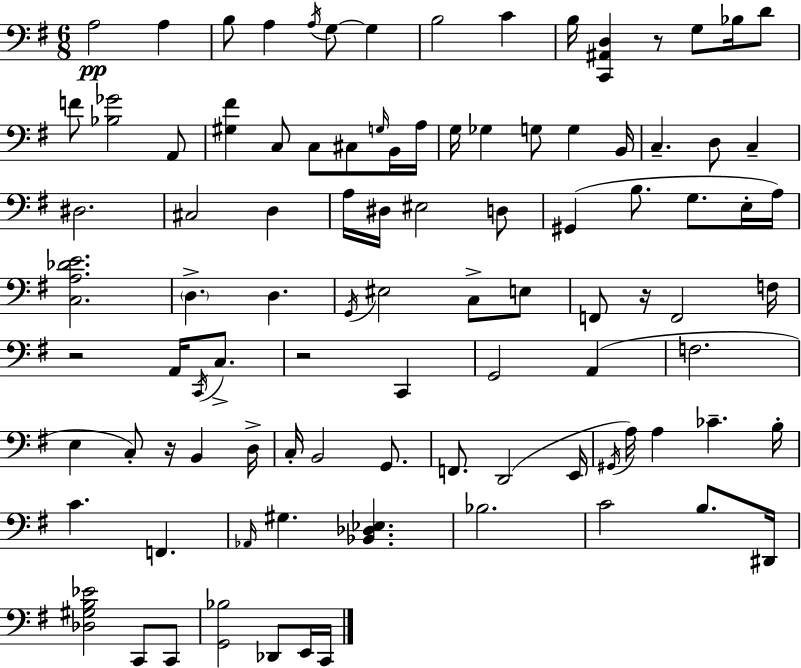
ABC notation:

X:1
T:
M:6/8
L:1/8
K:G clef=bass
!pp!A,4 A,2 | B, A,2 {/A,/2} G,- G,2 | B,4 C2 | B,/2 [C,,^A,,D,]2 z G, _B,/2 D |
=F [_B,_G]4 A,, | [^G,F]2 C, C, ^C, {=G,/2} B,,/2 A,/2 | G,/2 _G,2 =G, =G,2 B,,/2 | !tenuto!C,3 D, !tenuto!C,2 |
^D,6 | ^C,4 D,2 | A,/2 ^D,/2 ^E,4 =D, | (^G,,2 B,3/2 =G,3/2 .E,/2 A,/2) |
[C,A,_DE]6 | !accent!D,3 D,3 | {/G,,/2} ^E,4 !accent!C, =E, | =F,, z/2 =F,,4 =F,/2 |
z4 A,,/2 {/C,,/2} !accent!C,3/2 | z4 C,,2 | G,,4 (A,,2 | =F,6 |
E,2 .C,) z/2 B,,2 !accent!D,/2 | .C,/2 B,,4 G,,3/2 | =F,,3/2 (D,,4 E,,/2 | {/^G,,/2} A,/2) A,2 !tenuto!_C3 .B,/2 |
C3 =F,,3 | {_A,,/2} ^G,3 [_B,,_D,_E,]3 | _B,6 | C4 B,3/2 ^D,,/2 |
[_D,^G,B,_E]4 C,, C,, | [G,,_B,]4 _D,, E,,/2 C,,/2 |]